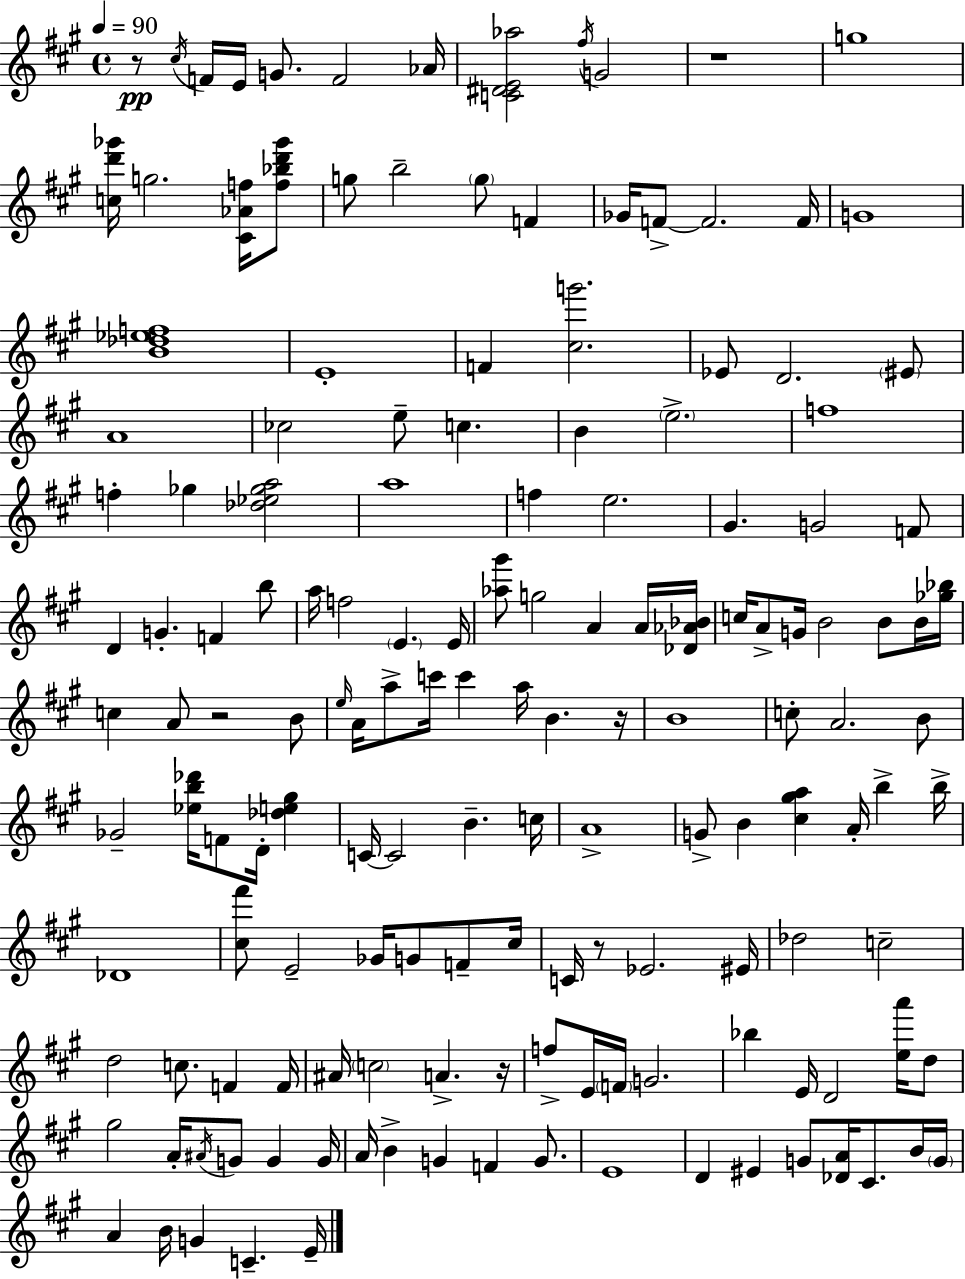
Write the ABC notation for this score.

X:1
T:
M:C
L:1/8
Q:1/4=90
K:A
!pp!z {/c/2} =F/2 E/2 =G3/2 =F4 _A/2 | [=C^DE_a]4 {/f/2} =G4 | z8 | =g8 |
[=cd'_g']/2 =g6 [^C_A=f]/2 [=f_bd'_g'] | =g !tenuto!b4 =g =F2 | _G/2 !accent!=F- =F6 =F/2 | =G8 |
[B_d_e=f]8 | .E8 | =F2 [c=g']6 | _E D6 ^E |
A8 | _c4 !tenuto!e =c3 | B2 !accent!e6 | =f8 |
.=f2 _g2 [_d_e_ga]4 | a8 | =f2 e6 | G3 =G4 =F |
D2 .=G3 =F2 b | a/2 =f4 E3 E/2 | [_ag'] =g4 =A2 =A/2 [_D_A_B]/2 | =c/2 !accent!A =G/2 B4 B B/2 [_g_b]/2 |
=c2 A z4 B | {e/2} A/2 !accent!a =c'/2 =c'2 a/2 B3 z/2 | B8 | .=c A6 B |
!tenuto!_G4 [_eb_d']/2 =F .=D/2 [_d=e^g]2 | =C/2- =C4 !tenuto!B3 =c/2 | !accent!A8 | !accent!=G B2 [c^ga]2 .A/2 !accent!b2 !accent!b/2 |
_D8 | [cf'] !tenuto!E4 _G/2 =G !tenuto!=F c/2 | =C/2 z _E6 ^E/2 | _d4 !tenuto!=c4 |
d4 =c3/2 =F2 =F/2 | ^A/2 =c4 !accent!=A3 z/2 | !accent!=f E/2 =F/2 =G6 | _b2 E/2 D4 [ea']/2 d |
g4 .A/2 {/^A/2} =G =G2 =G/2 | A/2 !accent!B2 =G2 =F2 =G3/2 | E8 | D2 ^E2 =G [_DA]/2 C3/2 B/2 =G/2 |
A2 B/2 =G2 !tenuto!=C3 !tenuto!E/2 |]